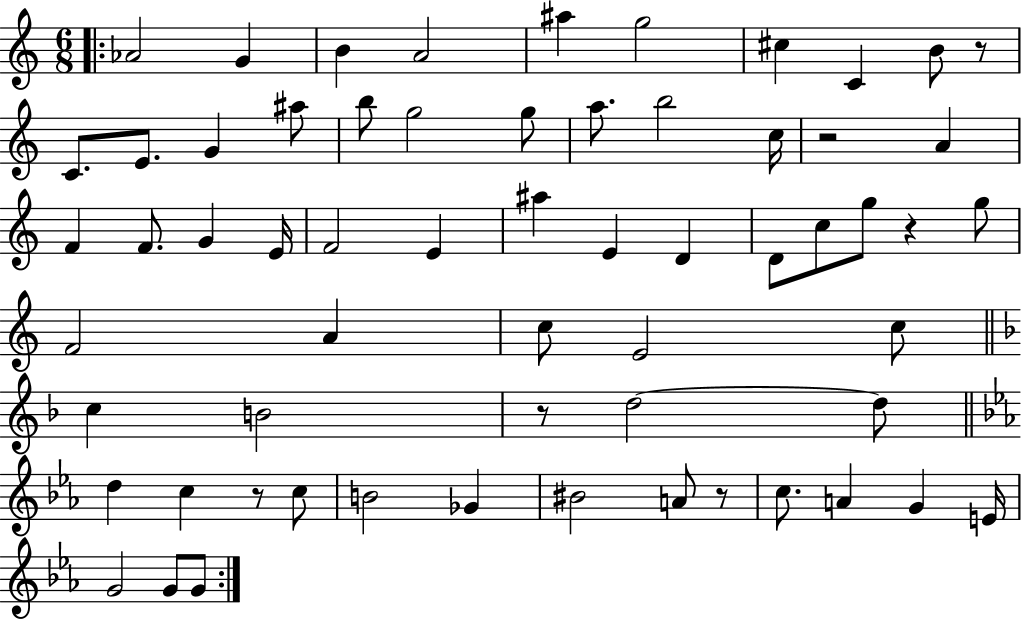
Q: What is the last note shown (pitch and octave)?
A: G4